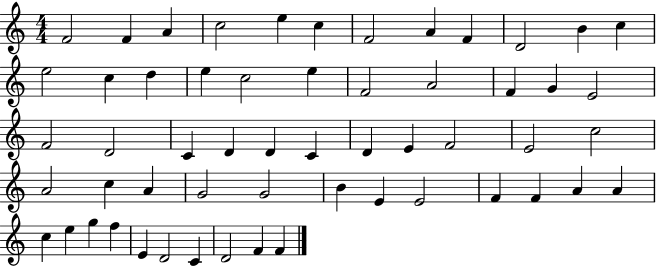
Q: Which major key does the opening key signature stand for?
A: C major